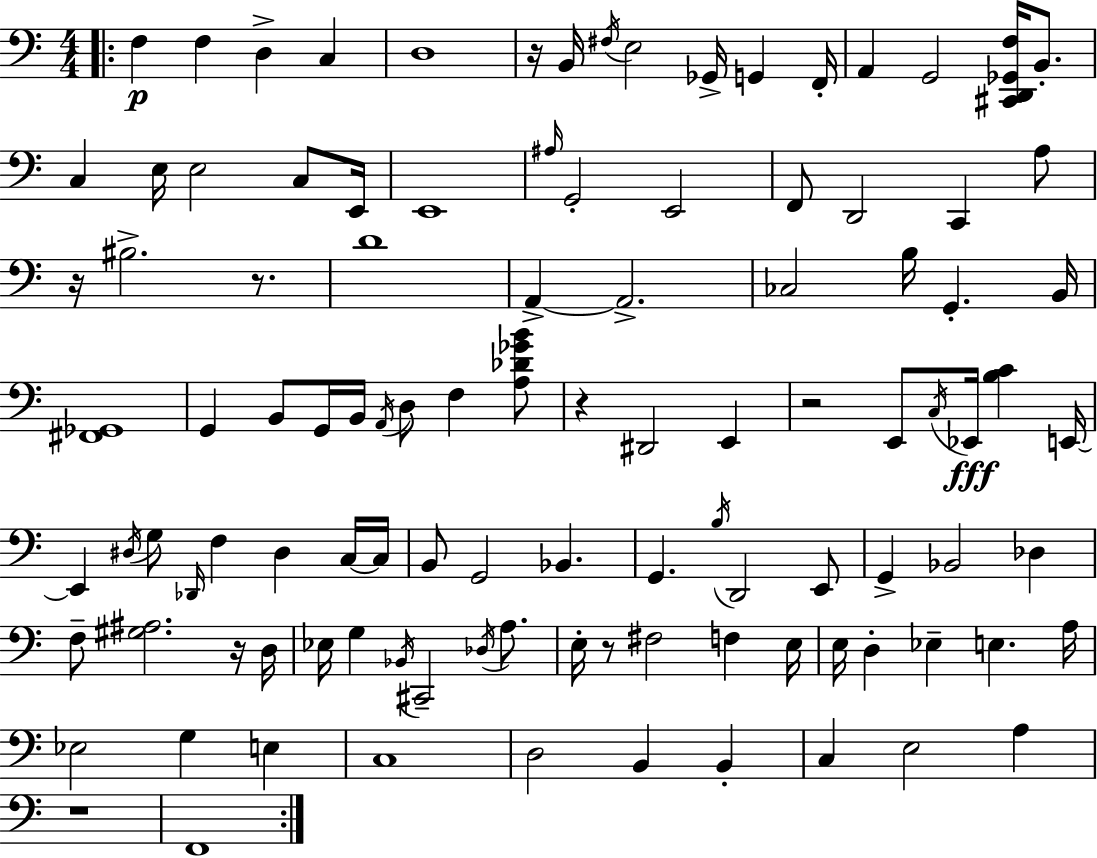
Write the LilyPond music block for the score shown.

{
  \clef bass
  \numericTimeSignature
  \time 4/4
  \key c \major
  \repeat volta 2 { \bar ".|:" f4\p f4 d4-> c4 | d1 | r16 b,16 \acciaccatura { fis16 } e2 ges,16-> g,4 f,16-. | a,4 g,2 <cis, d, ges, f>16 b,8.-. | \break c4 e16 e2 c8 e,16 | e,1 | \grace { ais16 } g,2-. e,2 | f,8 d,2 c,4 a8 | \break r16 bis2.-> r8. | d'1 | a,4->~ a,2.-> | ces2 b16 g,4.-. b,16 | \break <fis, ges,>1 | g,4 b,8 g,16 b,16 \acciaccatura { a,16 } d8 f4 <a des' ges' b'>8 | r4 dis,2 e,4 | r2 e,8 \acciaccatura { c16 }\fff ees,16 <b c'>4 e,16~ | \break e,4 \acciaccatura { dis16 } g8 \grace { des,16 } f4 dis4 c16~ c16 | b,8 g,2 bes,4. | g,4. \acciaccatura { b16 } d,2 e,8 | g,4-> bes,2 des4 | \break f8-- <gis ais>2. r16 d16 | ees16 g4 \acciaccatura { bes,16 } cis,2-- \acciaccatura { des16 } a8. | e16-. r8 fis2 f4 e16 | e16 d4-. ees4-- e4. a16 | \break ees2 g4 e4 | c1 | d2 b,4 b,4-. | c4 e2 a4 | \break r1 | f,1 | }
}